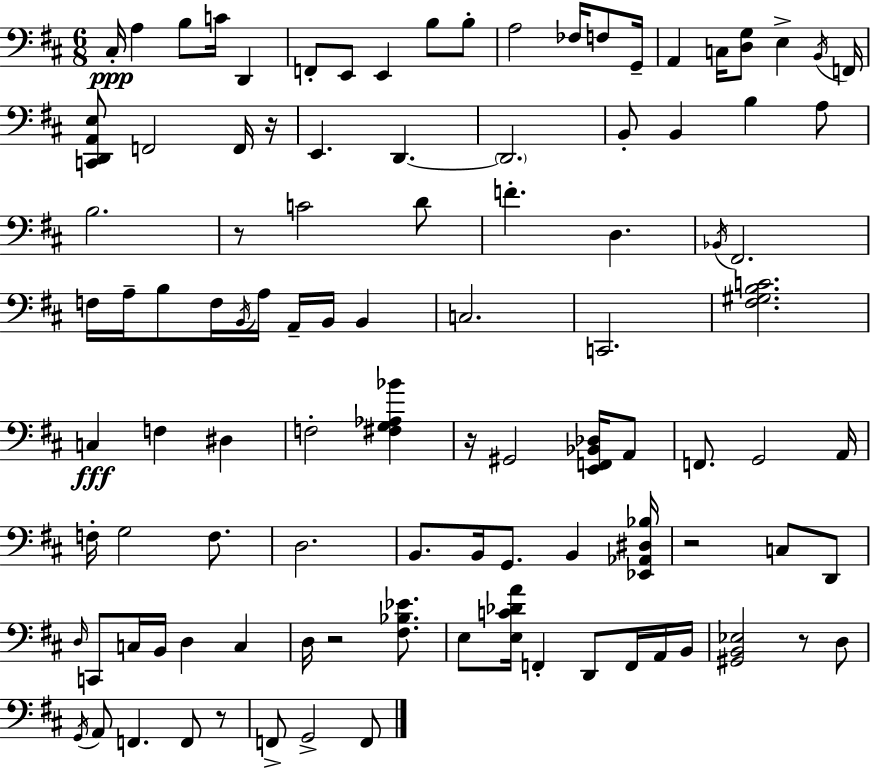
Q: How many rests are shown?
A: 7